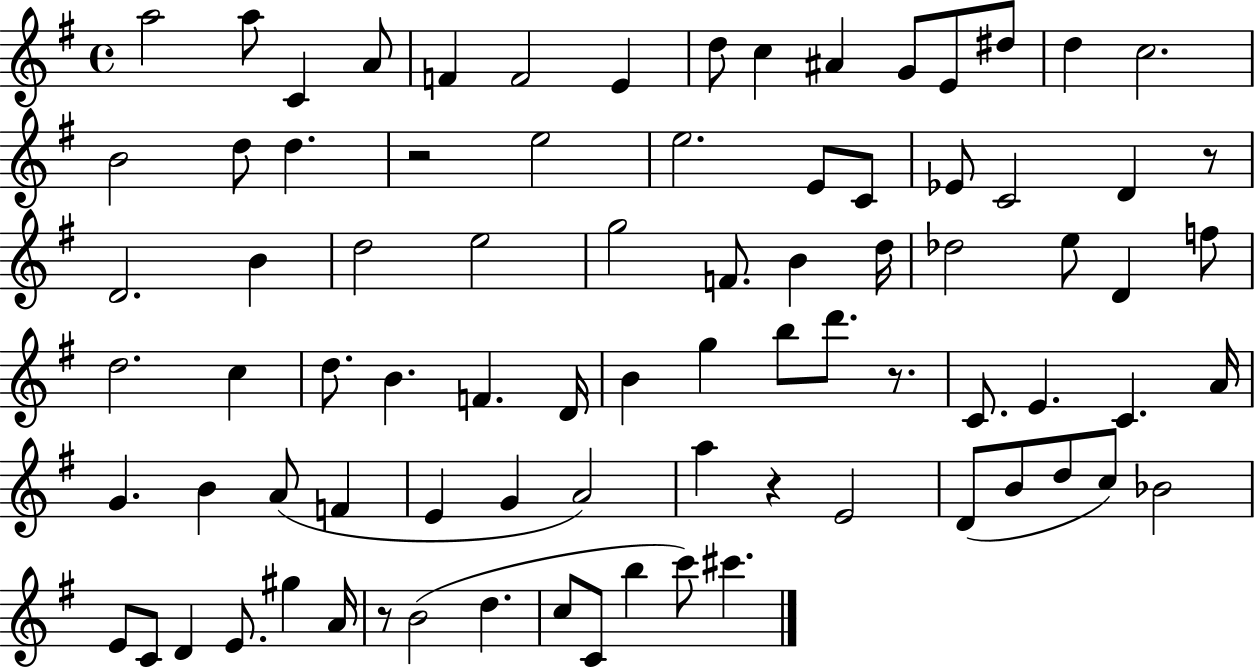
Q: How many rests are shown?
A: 5